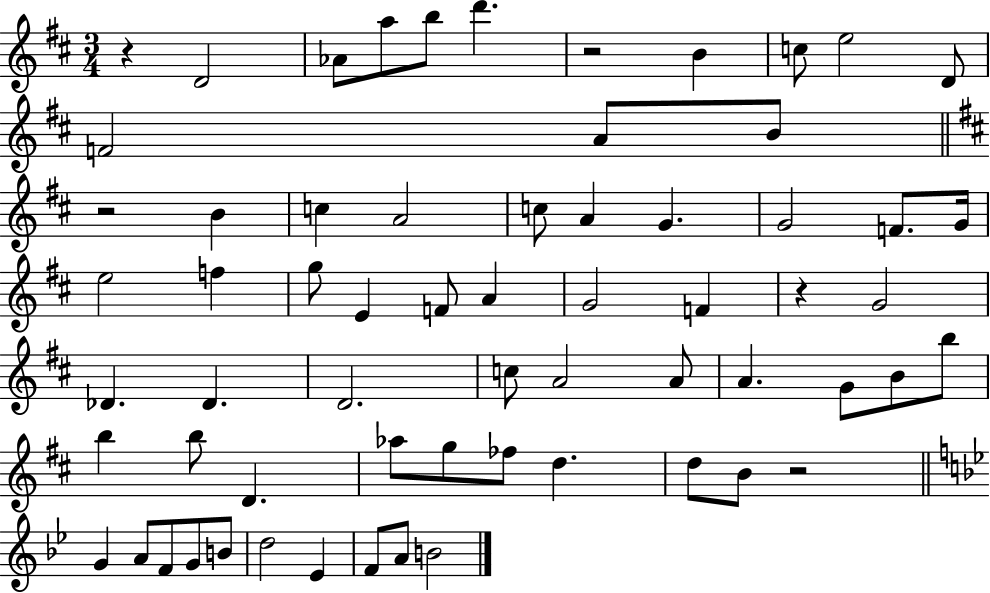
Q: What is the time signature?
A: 3/4